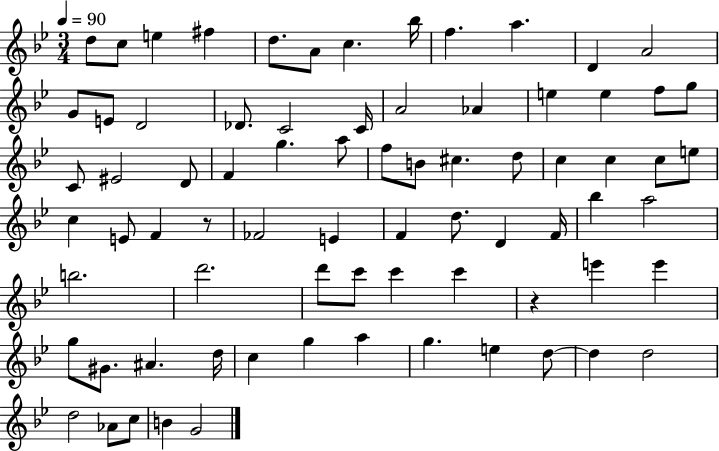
D5/e C5/e E5/q F#5/q D5/e. A4/e C5/q. Bb5/s F5/q. A5/q. D4/q A4/h G4/e E4/e D4/h Db4/e. C4/h C4/s A4/h Ab4/q E5/q E5/q F5/e G5/e C4/e E#4/h D4/e F4/q G5/q. A5/e F5/e B4/e C#5/q. D5/e C5/q C5/q C5/e E5/e C5/q E4/e F4/q R/e Fb4/h E4/q F4/q D5/e. D4/q F4/s Bb5/q A5/h B5/h. D6/h. D6/e C6/e C6/q C6/q R/q E6/q E6/q G5/e G#4/e. A#4/q. D5/s C5/q G5/q A5/q G5/q. E5/q D5/e D5/q D5/h D5/h Ab4/e C5/e B4/q G4/h